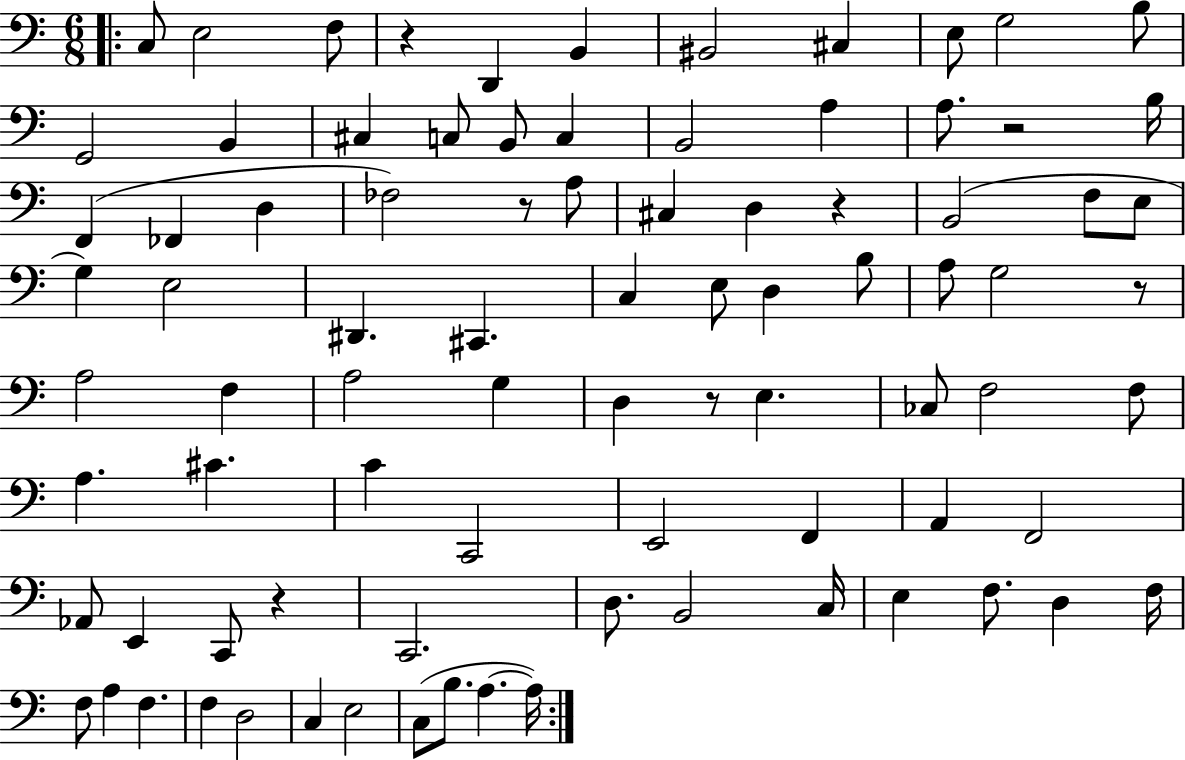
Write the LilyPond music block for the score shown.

{
  \clef bass
  \numericTimeSignature
  \time 6/8
  \key c \major
  \repeat volta 2 { \bar ".|:" c8 e2 f8 | r4 d,4 b,4 | bis,2 cis4 | e8 g2 b8 | \break g,2 b,4 | cis4 c8 b,8 c4 | b,2 a4 | a8. r2 b16 | \break f,4( fes,4 d4 | fes2) r8 a8 | cis4 d4 r4 | b,2( f8 e8 | \break g4) e2 | dis,4. cis,4. | c4 e8 d4 b8 | a8 g2 r8 | \break a2 f4 | a2 g4 | d4 r8 e4. | ces8 f2 f8 | \break a4. cis'4. | c'4 c,2 | e,2 f,4 | a,4 f,2 | \break aes,8 e,4 c,8 r4 | c,2. | d8. b,2 c16 | e4 f8. d4 f16 | \break f8 a4 f4. | f4 d2 | c4 e2 | c8( b8. a4.~ a16) | \break }
}